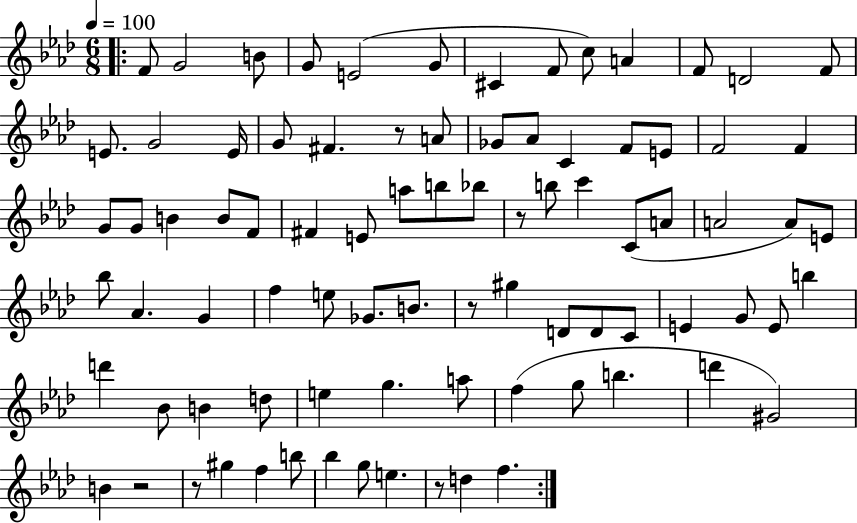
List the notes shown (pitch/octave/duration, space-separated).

F4/e G4/h B4/e G4/e E4/h G4/e C#4/q F4/e C5/e A4/q F4/e D4/h F4/e E4/e. G4/h E4/s G4/e F#4/q. R/e A4/e Gb4/e Ab4/e C4/q F4/e E4/e F4/h F4/q G4/e G4/e B4/q B4/e F4/e F#4/q E4/e A5/e B5/e Bb5/e R/e B5/e C6/q C4/e A4/e A4/h A4/e E4/e Bb5/e Ab4/q. G4/q F5/q E5/e Gb4/e. B4/e. R/e G#5/q D4/e D4/e C4/e E4/q G4/e E4/e B5/q D6/q Bb4/e B4/q D5/e E5/q G5/q. A5/e F5/q G5/e B5/q. D6/q G#4/h B4/q R/h R/e G#5/q F5/q B5/e Bb5/q G5/e E5/q. R/e D5/q F5/q.